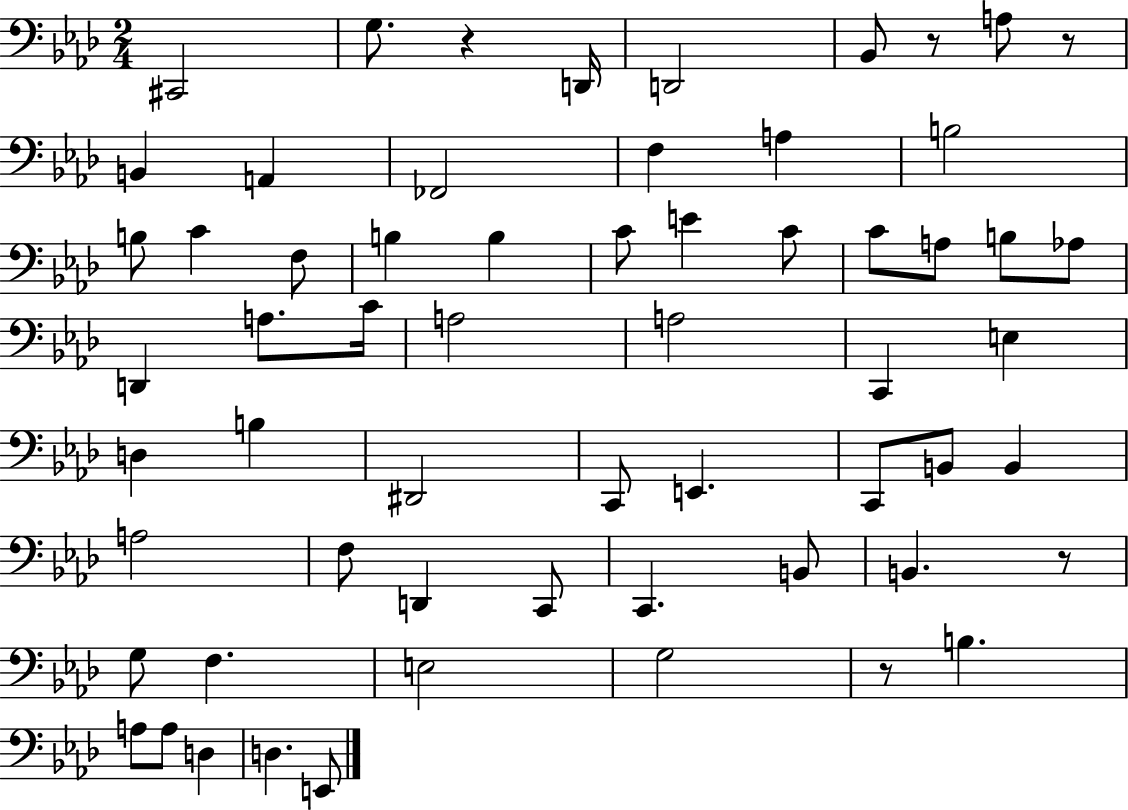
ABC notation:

X:1
T:
M:2/4
L:1/8
K:Ab clef=bass
^C,,4 | G,3/2 z2 =D,,/2 | =D,,4 | B,, z =A, z |
=B,,2 =A,,2 | _F,,4 | F,2 =A,2 | =B,4 |
=B, C2 F, | =B,2 =B,2 | C =E2 C | C =A, =B, _A, |
=D,,2 =A,3/2 C/2 | =A,4 | =A,4 | C,,2 =E,2 |
=D,2 =B,2 | ^D,,4 | C,, =E,,3 | C,, =B,, =B,,2 |
=A,4 | F, =D,,2 C,, | C,,3 =B,, | =B,,3 z |
G, F,3 | =E,4 | G,4 | z =B,3 |
=A, =A, =D,2 | =D,3 =E,, |]